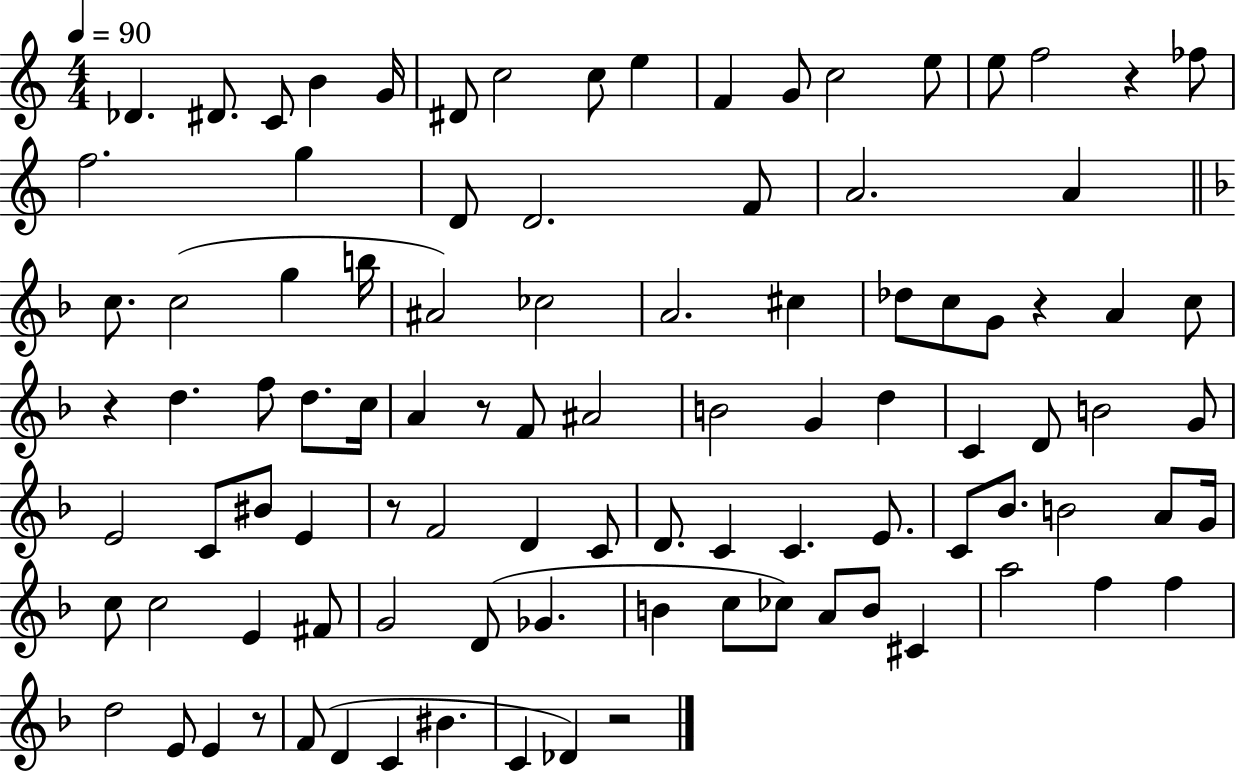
{
  \clef treble
  \numericTimeSignature
  \time 4/4
  \key c \major
  \tempo 4 = 90
  des'4. dis'8. c'8 b'4 g'16 | dis'8 c''2 c''8 e''4 | f'4 g'8 c''2 e''8 | e''8 f''2 r4 fes''8 | \break f''2. g''4 | d'8 d'2. f'8 | a'2. a'4 | \bar "||" \break \key f \major c''8. c''2( g''4 b''16 | ais'2) ces''2 | a'2. cis''4 | des''8 c''8 g'8 r4 a'4 c''8 | \break r4 d''4. f''8 d''8. c''16 | a'4 r8 f'8 ais'2 | b'2 g'4 d''4 | c'4 d'8 b'2 g'8 | \break e'2 c'8 bis'8 e'4 | r8 f'2 d'4 c'8 | d'8. c'4 c'4. e'8. | c'8 bes'8. b'2 a'8 g'16 | \break c''8 c''2 e'4 fis'8 | g'2 d'8( ges'4. | b'4 c''8 ces''8) a'8 b'8 cis'4 | a''2 f''4 f''4 | \break d''2 e'8 e'4 r8 | f'8( d'4 c'4 bis'4. | c'4 des'4) r2 | \bar "|."
}